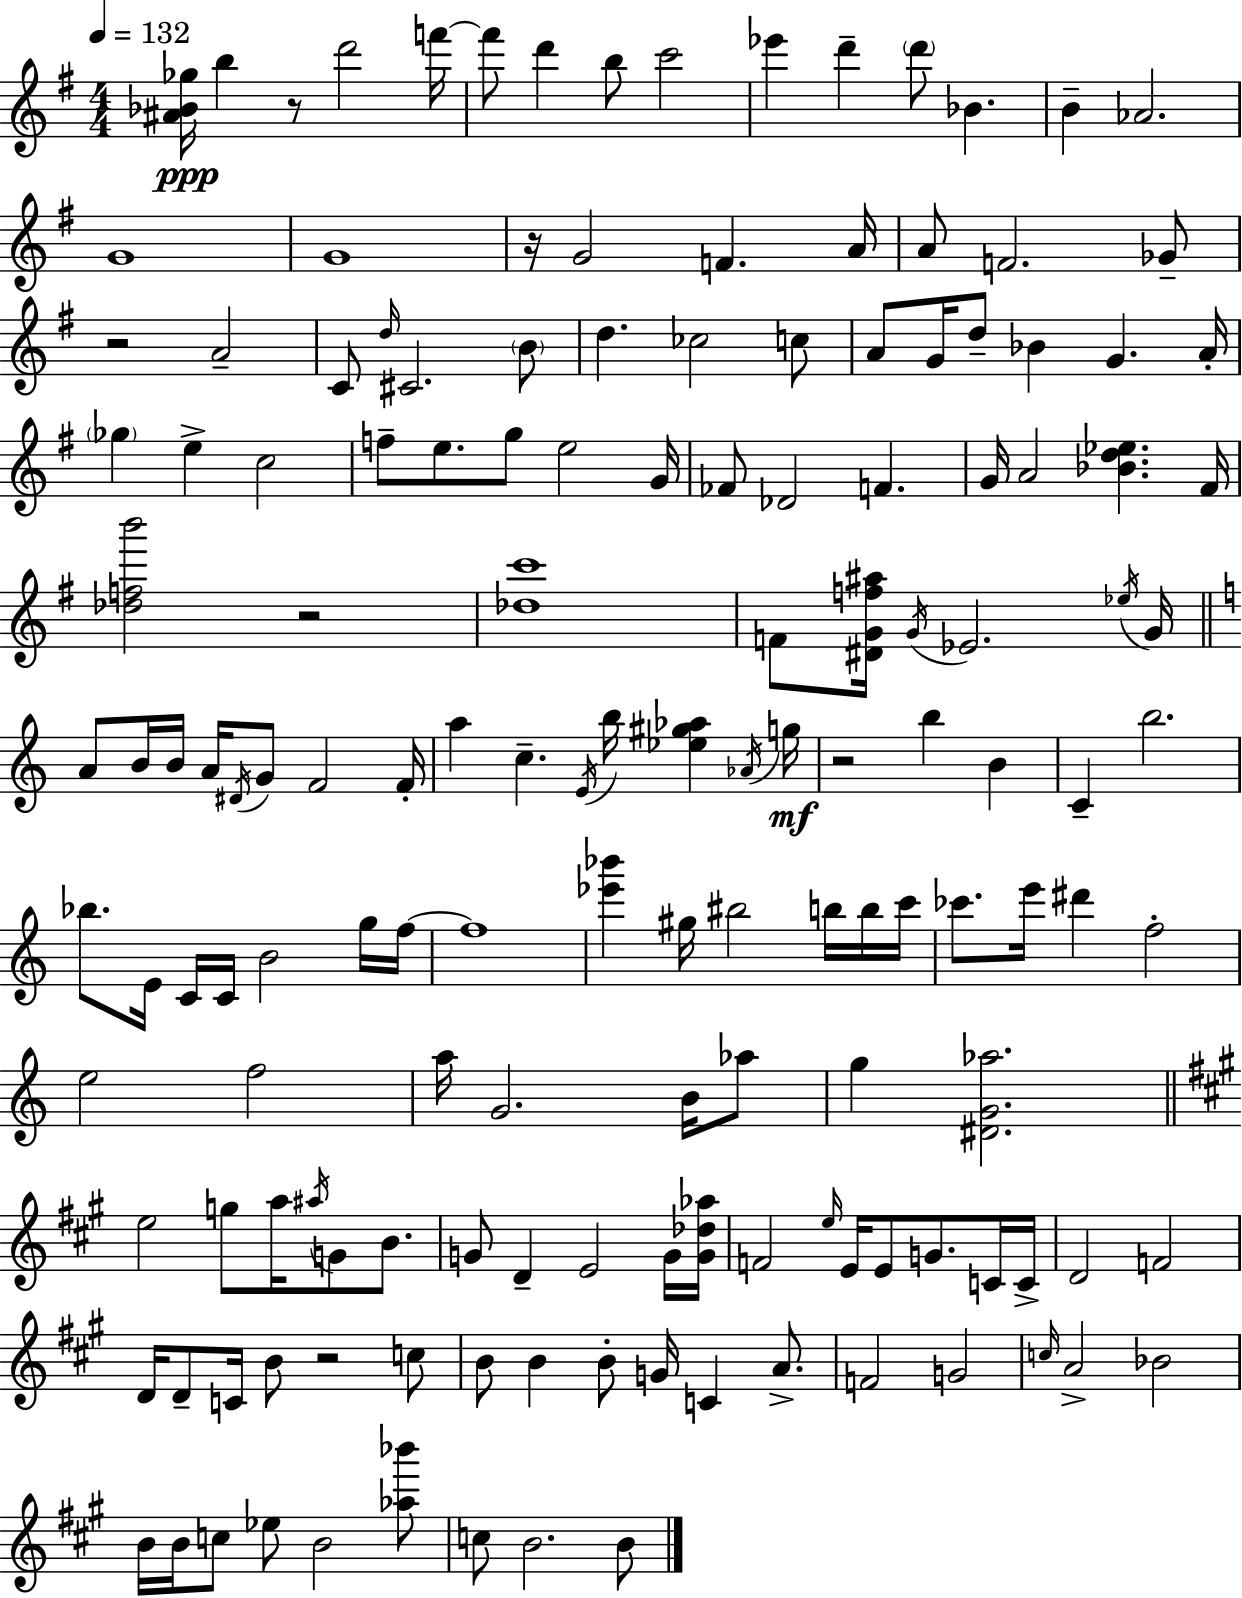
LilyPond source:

{
  \clef treble
  \numericTimeSignature
  \time 4/4
  \key e \minor
  \tempo 4 = 132
  <ais' bes' ges''>16\ppp b''4 r8 d'''2 f'''16~ | f'''8 d'''4 b''8 c'''2 | ees'''4 d'''4-- \parenthesize d'''8 bes'4. | b'4-- aes'2. | \break g'1 | g'1 | r16 g'2 f'4. a'16 | a'8 f'2. ges'8-- | \break r2 a'2-- | c'8 \grace { d''16 } cis'2. \parenthesize b'8 | d''4. ces''2 c''8 | a'8 g'16 d''8-- bes'4 g'4. a'16-. | \break \parenthesize ges''4 e''4-> c''2 | f''8-- e''8. g''8 e''2 g'16 | fes'8 des'2 f'4. | g'16 a'2 <bes' d'' ees''>4. fis'16 | \break <des'' f'' b'''>2 r2 | <des'' c'''>1 | f'8 <dis' g' f'' ais''>16 \acciaccatura { g'16 } ees'2. \acciaccatura { ees''16 } g'16 | \bar "||" \break \key a \minor a'8 b'16 b'16 a'16 \acciaccatura { dis'16 } g'8 f'2 f'16-. | a''4 c''4.-- \acciaccatura { e'16 } b''16 <ees'' gis'' aes''>4 \acciaccatura { aes'16 } g''16\mf | r2 b''4 b'4 | c'4-- b''2. | \break bes''8. e'16 c'16 c'16 b'2 g''16 f''16~ | f''1 | <ees''' bes'''>4 gis''16 bis''2 b''16 b''16 c'''16 | ces'''8. e'''16 dis'''4 f''2-. | \break e''2 f''2 | a''16 g'2. b'16 aes''8 | g''4 <dis' g' aes''>2. | \bar "||" \break \key a \major e''2 g''8 a''16 \acciaccatura { ais''16 } g'8 b'8. | g'8 d'4-- e'2 g'16 <g' des'' aes''>16 | f'2 \grace { e''16 } e'16 e'8 g'8. c'16 c'16-> | d'2 f'2 | \break d'16 d'8-- c'16 b'8 r2 c''8 | b'8 b'4 b'8-. g'16 c'4 a'8.-> | f'2 g'2 | \grace { c''16 } a'2-> bes'2 | \break b'16 b'16 c''8 ees''8 b'2 <aes'' bes'''>8 | c''8 b'2. b'8 | \bar "|."
}